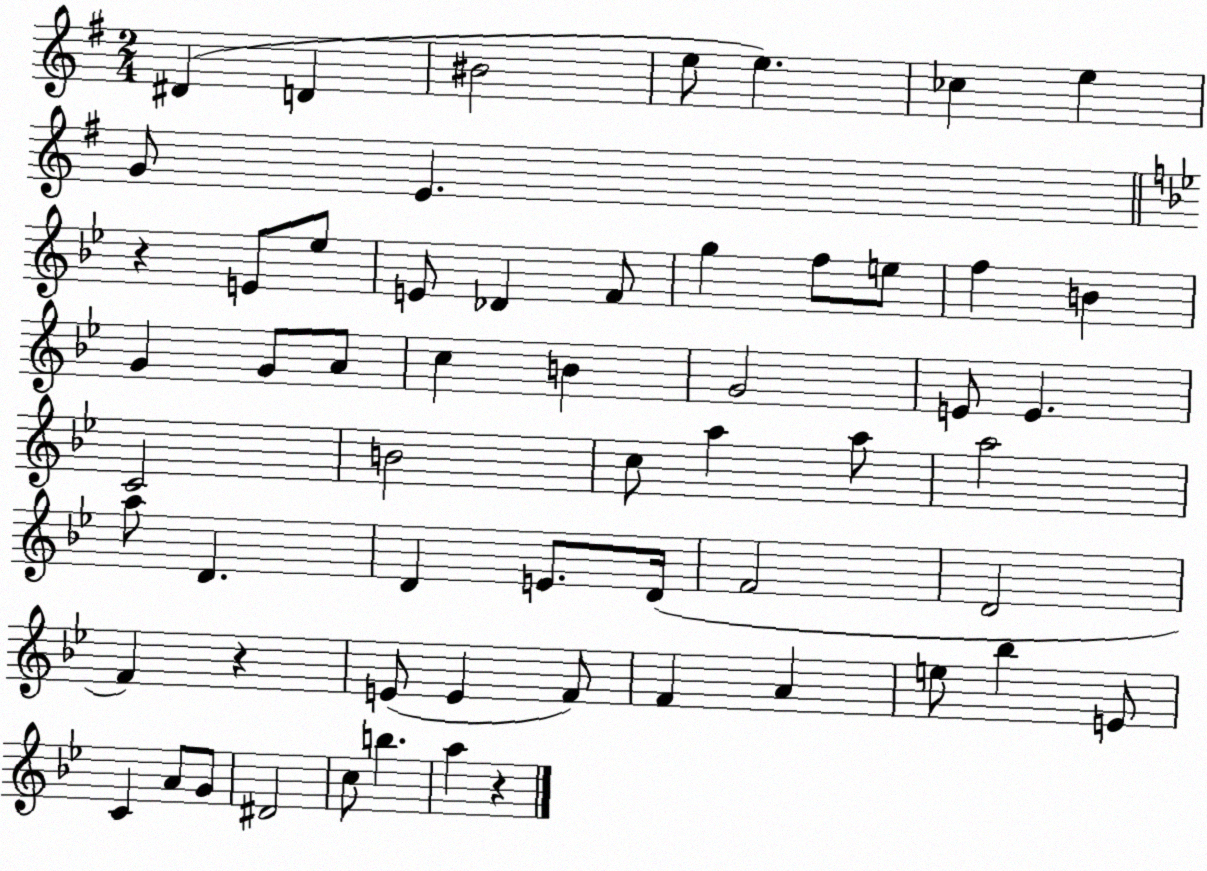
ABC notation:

X:1
T:
M:2/4
L:1/8
K:G
(^D2 =D2 | ^B4 | e e3) | _c2 e2 |
G E3 ||
K:Gm
z2 =E _e | =E _D2 F | g2 f =e | f2 =B2 |
G2 G A | c2 =B2 | G4 | =E =E3 |
C4 | =B4 | c a2 a | a4 |
a D3 | D2 =E3/2 (D/2 | F4 | D4 |
F2) z2 | (=E =E2 F) | F2 A2 | =e b2 =E |
C2 A G | ^D4 | c =b3 | a2 z2 |]